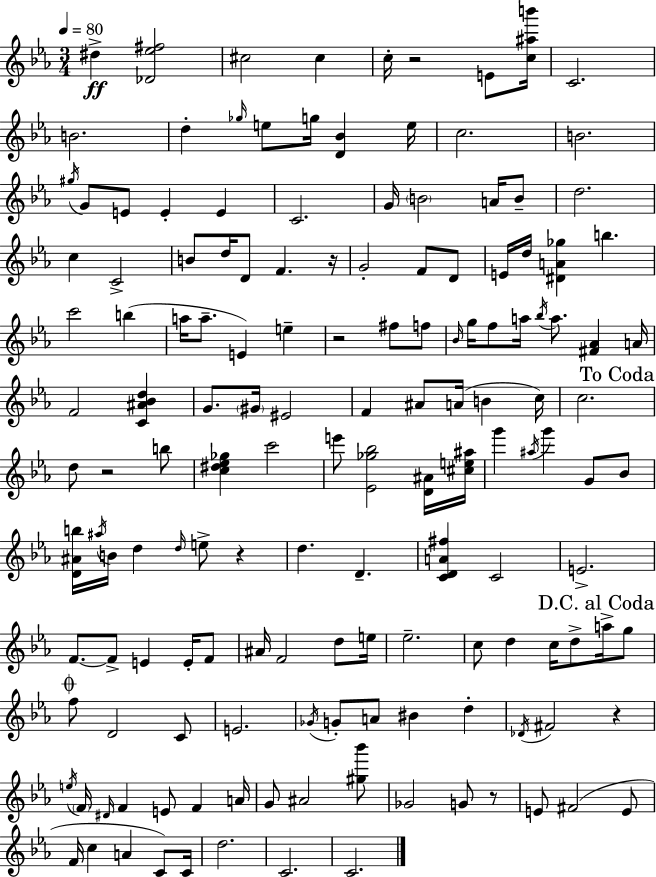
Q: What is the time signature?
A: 3/4